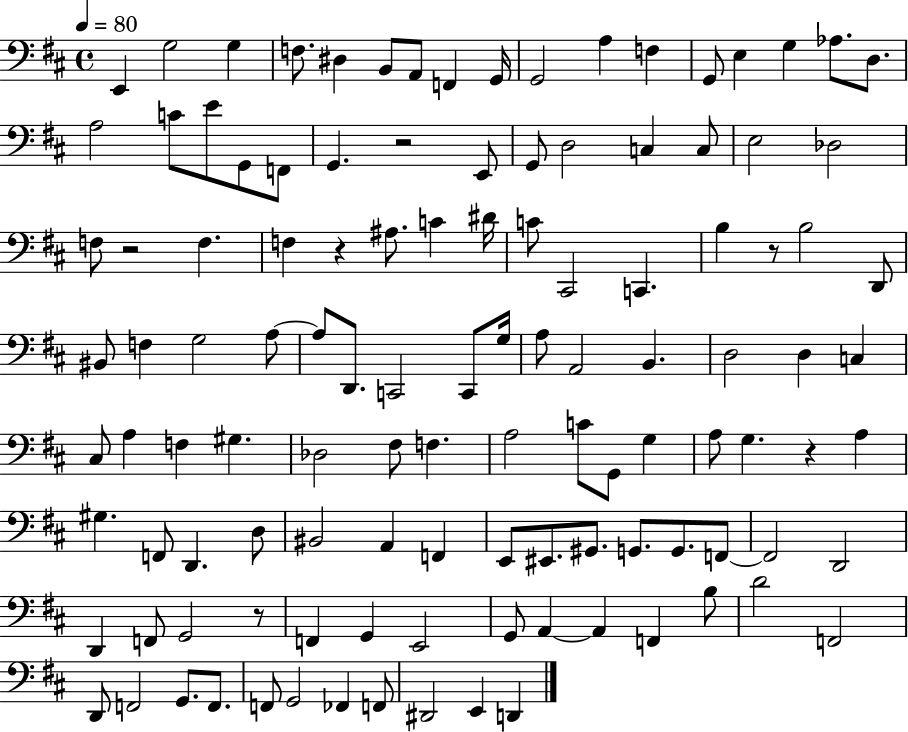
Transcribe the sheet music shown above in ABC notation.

X:1
T:
M:C
L:1/8
Q:1/4=80
K:D clef=bass
E,,2 G,4 G,2 | =F,3/2 ^D,2 B,, A,, =F,,2 G,,/2 | G,,4 A,2 =F,2 | G,, E,2 G,2 _A,3/2 D,3/2 |
A,4 =C E G,, =F,, | G,,3 z4 E,, | G,, D,4 =C,2 =C, | E,4 _D,4 |
=F, z4 =F,3 | =F,2 z2 ^A,3/2 =C2 ^D/2 | =C ^C,,4 =C,,3 | B,2 z B,4 D,, |
^B,, =F,2 G,4 A,- | A, D,,3/2 =C,,4 =C,, G,/2 | A, A,,4 B,,3 | D,4 D,2 =C,2 |
C, A,2 =F,2 ^G,3 | _D,4 F, =F,3 | A,4 =C G,, G,2 | A, G,3 z2 A,2 |
^G,3 =F,, D,,3 D, | ^B,,4 A,,2 =F,,2 | E,, ^E,,3/2 ^G,,3/2 =G,,3/2 =G,,3/2 =F,,- | =F,,4 D,,4 |
D,,2 =F,, G,,4 z | =F,,2 G,,2 E,,4 | G,, A,,2- A,,2 =F,,2 B, | D4 =F,,4 |
D,, =F,,4 G,,3/2 =F,,3/2 | =F,, G,,4 _F,,2 =F,, | ^D,,4 E,,2 =D,,2 |]